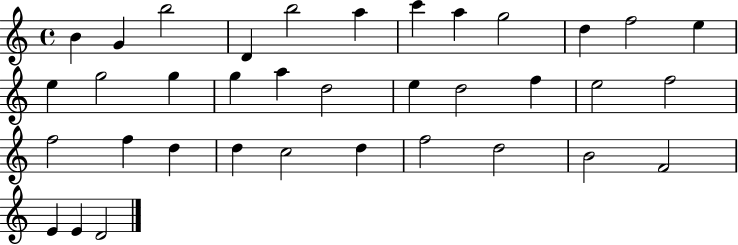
B4/q G4/q B5/h D4/q B5/h A5/q C6/q A5/q G5/h D5/q F5/h E5/q E5/q G5/h G5/q G5/q A5/q D5/h E5/q D5/h F5/q E5/h F5/h F5/h F5/q D5/q D5/q C5/h D5/q F5/h D5/h B4/h F4/h E4/q E4/q D4/h